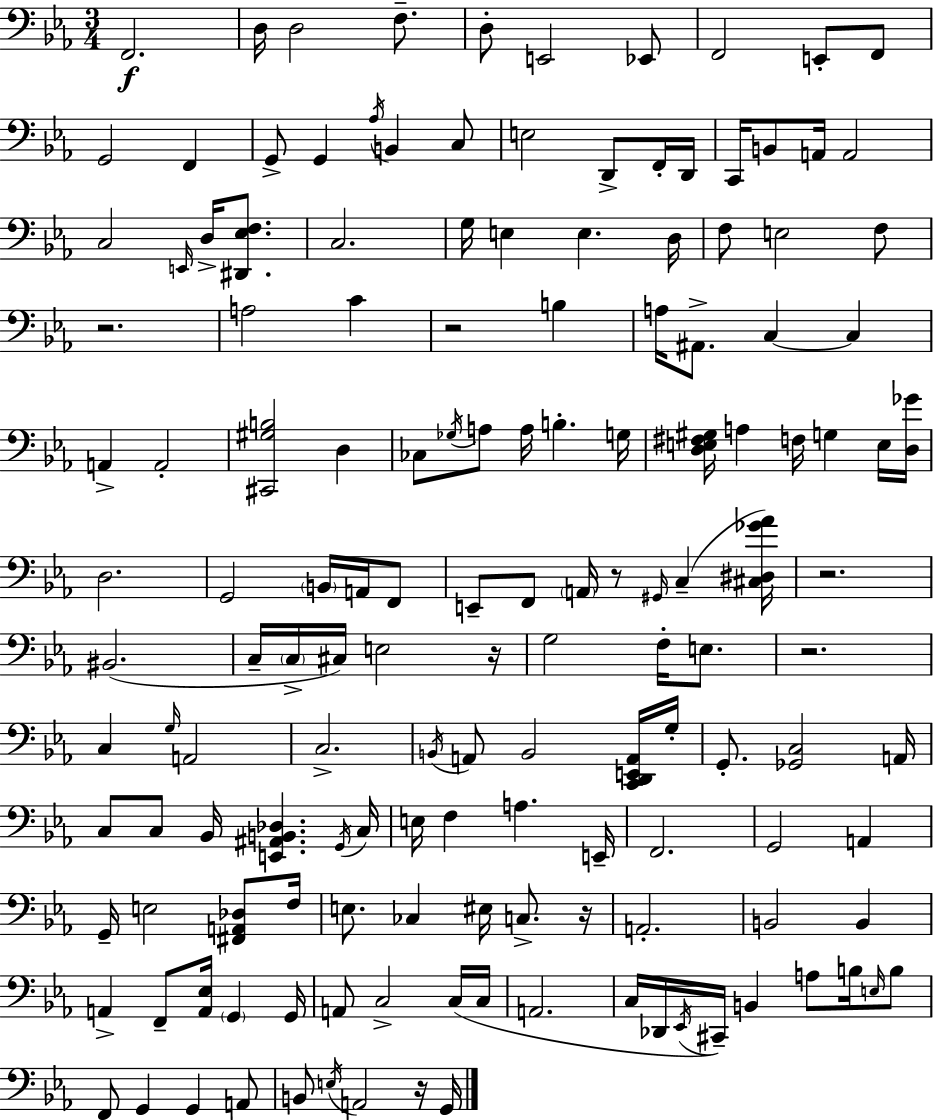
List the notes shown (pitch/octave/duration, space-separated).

F2/h. D3/s D3/h F3/e. D3/e E2/h Eb2/e F2/h E2/e F2/e G2/h F2/q G2/e G2/q {Ab3/s} B2/q C3/e E3/h D2/e F2/s D2/s C2/s B2/e A2/s A2/h C3/h {E2/s} D3/s [D#2,Eb3,F3]/e. C3/h. G3/s E3/q E3/q. D3/s F3/e E3/h F3/e R/h. A3/h C4/q R/h B3/q A3/s A#2/e. C3/q C3/q A2/q A2/h [C#2,G#3,B3]/h D3/q Cb3/e {Gb3/s} A3/e A3/s B3/q. G3/s [D3,E3,F#3,G#3]/s A3/q F3/s G3/q E3/s [D3,Gb4]/s D3/h. G2/h B2/s A2/s F2/e E2/e F2/e A2/s R/e {G#2/s} C3/q [C#3,D#3,Gb4,Ab4]/s R/h. B#2/h. C3/s C3/s C#3/s E3/h R/s G3/h F3/s E3/e. R/h. C3/q {G3/s} A2/h C3/h. {B2/s} A2/e B2/h [C2,D2,E2,A2]/s G3/s G2/e. [Gb2,C3]/h A2/s C3/e C3/e Bb2/s [E2,A#2,B2,Db3]/q. {G2/s} C3/s E3/s F3/q A3/q. E2/s F2/h. G2/h A2/q G2/s E3/h [F#2,A2,Db3]/e F3/s E3/e. Cb3/q E#3/s C3/e. R/s A2/h. B2/h B2/q A2/q F2/e [A2,Eb3]/s G2/q G2/s A2/e C3/h C3/s C3/s A2/h. C3/s Db2/s {Eb2/s} C#2/s B2/q A3/e B3/s {E3/s} B3/e F2/e G2/q G2/q A2/e B2/e {E3/s} A2/h R/s G2/s